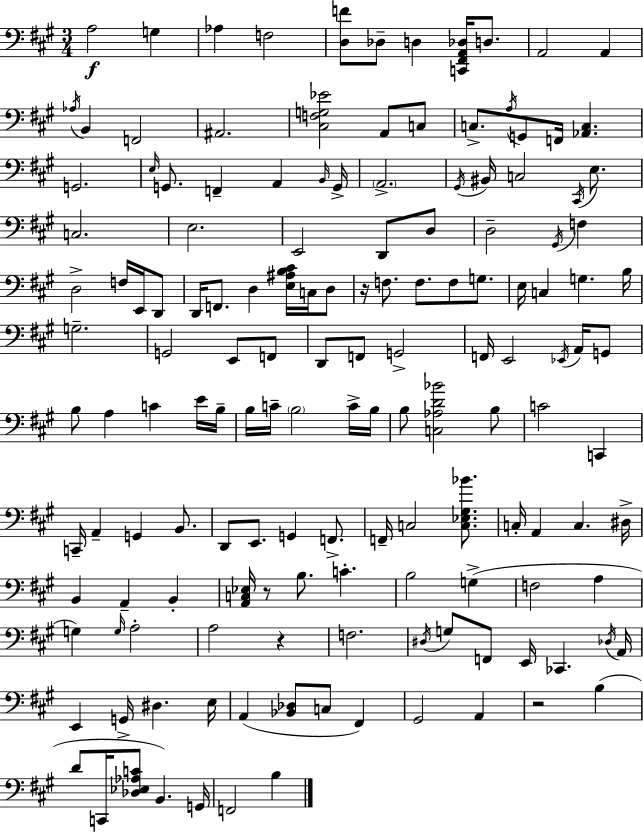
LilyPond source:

{
  \clef bass
  \numericTimeSignature
  \time 3/4
  \key a \major
  a2\f g4 | aes4 f2 | <d f'>8 des8-- d4 <c, fis, a, des>16 d8. | a,2 a,4 | \break \acciaccatura { aes16 } b,4 f,2 | ais,2. | <cis f g ees'>2 a,8 c8 | c8.-> \acciaccatura { a16 } g,8 f,16 <aes, c>4. | \break g,2. | \grace { e16 } g,8. f,4-- a,4 \grace { b,16 } g,16-> | \parenthesize a,2.-> | \acciaccatura { gis,16 } bis,16 c2 \acciaccatura { cis,16 } e8. | \break c2. | e2. | e,2 d,8 d8 | d2-- \acciaccatura { gis,16 } f4 | \break d2-> f16 e,16 d,8 | d,16 f,8. d4 <e ais b cis'>16 c16 d8 | r16 f8. f8. f8 g8. | e16 c4 g4. b16 | \break g2.-- | g,2 e,8 f,8 | d,8 f,8 g,2-> | f,16 e,2 \acciaccatura { ees,16 } a,16 g,8 | \break b8 a4 c'4 e'16 b16-- | b16 c'16-- \parenthesize b2 c'16-> b16 | b8 <c aes d' bes'>2 b8 | c'2 c,4 | \break c,16-- a,4-- g,4 b,8. | d,8 e,8. g,4 f,8.-> | f,16-- c2 <c ees gis bes'>8. | c16-. a,4 c4. dis16-> | \break b,4 a,4-- b,4-. | <a, c ees>16 r8 b8. c'4.-. | b2 g4->( | f2 a4 | \break g4) \grace { g16 } a2-. | a2 r4 | f2. | \acciaccatura { dis16 } g8 f,8 e,16 ces,4. \acciaccatura { des16 } a,16 | \break e,4 g,16-> dis4. e16 | a,4( <bes, des>8 c8 fis,4) | gis,2 a,4 | r2 b4( | \break d'8 c,16 <des ees aes c'>8 b,4.) g,16 | f,2 b4 | \bar "|."
}